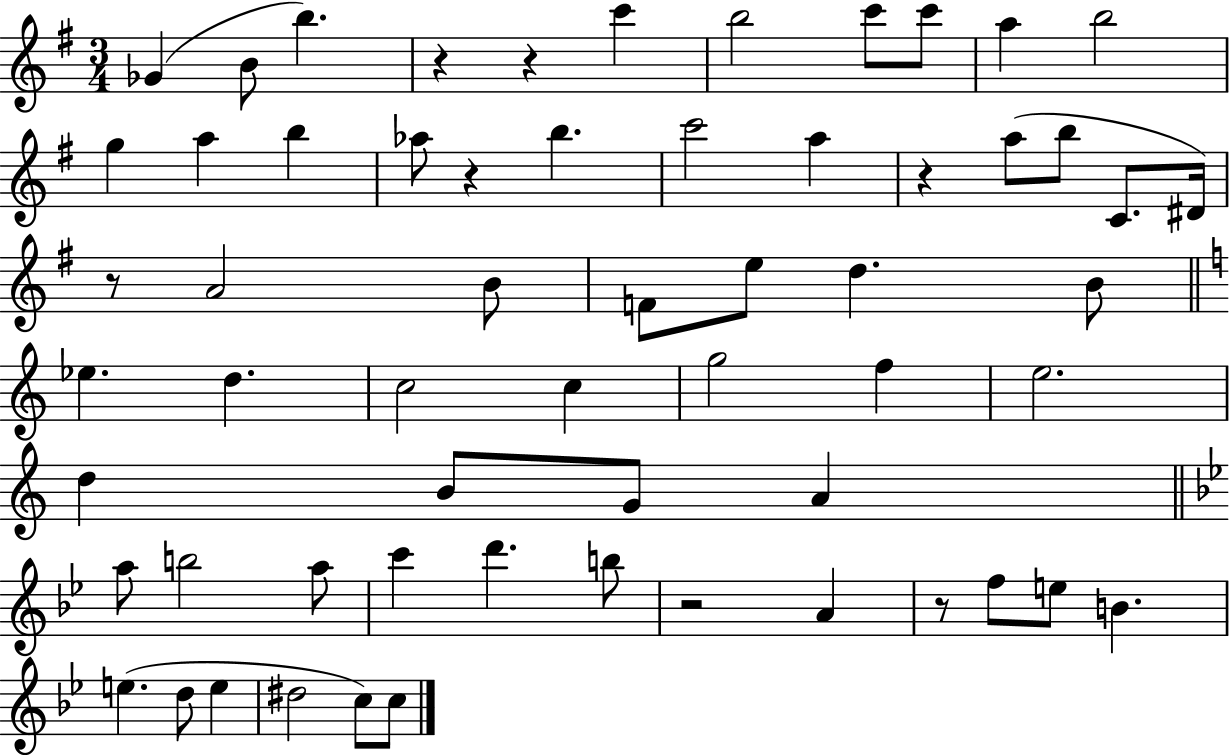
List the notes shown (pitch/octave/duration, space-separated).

Gb4/q B4/e B5/q. R/q R/q C6/q B5/h C6/e C6/e A5/q B5/h G5/q A5/q B5/q Ab5/e R/q B5/q. C6/h A5/q R/q A5/e B5/e C4/e. D#4/s R/e A4/h B4/e F4/e E5/e D5/q. B4/e Eb5/q. D5/q. C5/h C5/q G5/h F5/q E5/h. D5/q B4/e G4/e A4/q A5/e B5/h A5/e C6/q D6/q. B5/e R/h A4/q R/e F5/e E5/e B4/q. E5/q. D5/e E5/q D#5/h C5/e C5/e